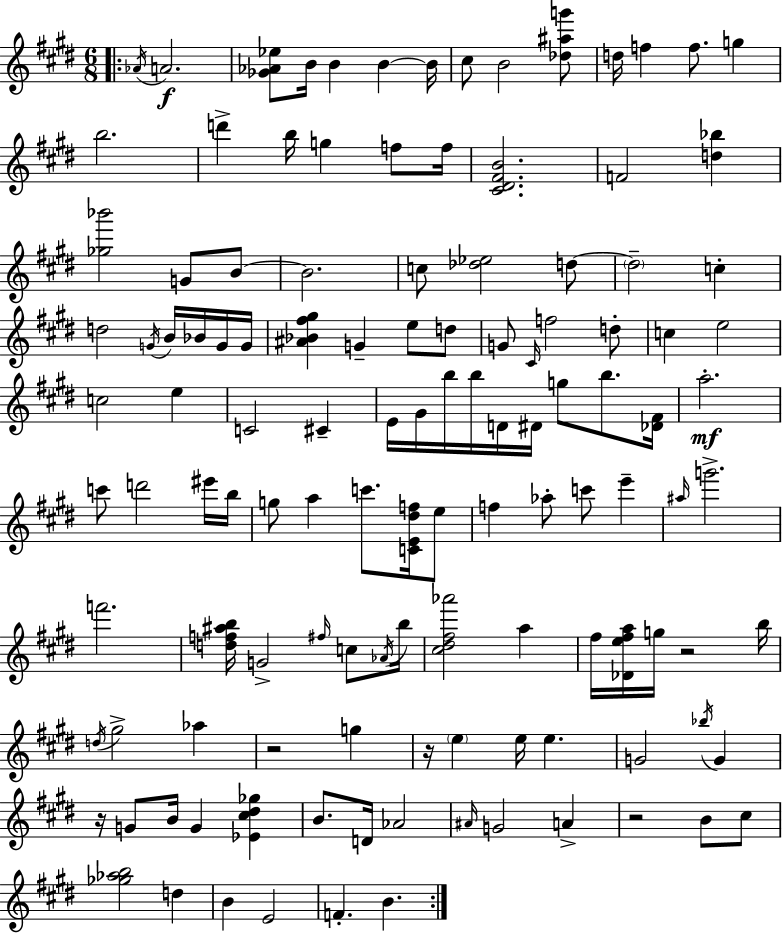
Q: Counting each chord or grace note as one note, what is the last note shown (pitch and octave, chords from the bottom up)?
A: B4